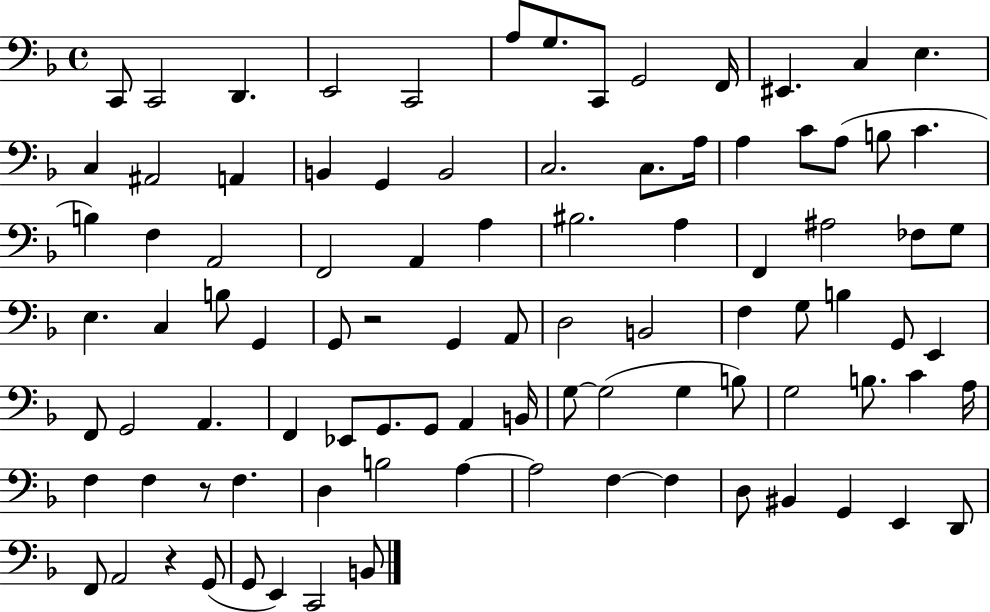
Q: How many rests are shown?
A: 3